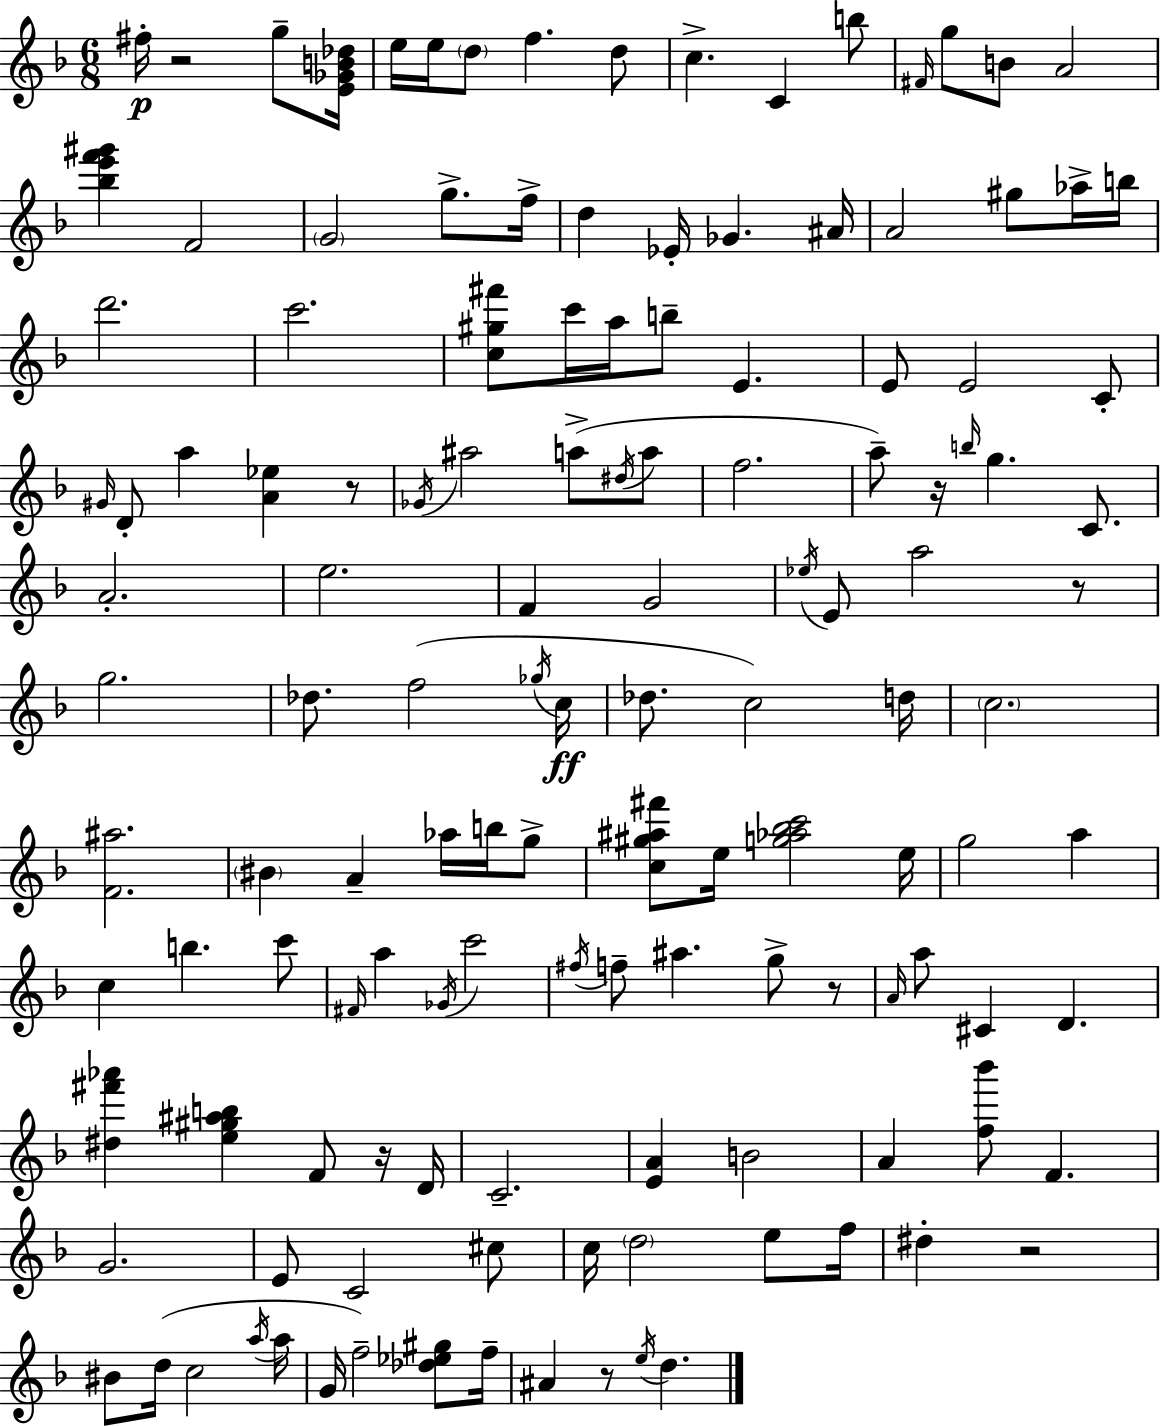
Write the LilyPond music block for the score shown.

{
  \clef treble
  \numericTimeSignature
  \time 6/8
  \key f \major
  fis''16-.\p r2 g''8-- <e' ges' b' des''>16 | e''16 e''16 \parenthesize d''8 f''4. d''8 | c''4.-> c'4 b''8 | \grace { fis'16 } g''8 b'8 a'2 | \break <bes'' e''' f''' gis'''>4 f'2 | \parenthesize g'2 g''8.-> f''16-> | d''4 ees'16-. ges'4. ais'16 | a'2 gis''8 aes''16-> b''16 | \break d'''2. | c'''2. | <c'' gis'' fis'''>8 c'''16 a''16 b''8-- e'4. | e'8 e'2 c'8-. | \break \grace { gis'16 } d'8-. a''4 <a' ees''>4 r8 | \acciaccatura { ges'16 } ais''2 a''8->( \acciaccatura { dis''16 } a''8 | f''2. | a''8--) r16 \grace { b''16 } g''4. c'8. | \break a'2.-. | e''2. | f'4 g'2 | \acciaccatura { ees''16 } e'8 a''2 r8 | \break g''2. | des''8. f''2( \acciaccatura { ges''16 } c''16\ff | des''8. c''2) d''16 | \parenthesize c''2. | \break <f' ais''>2. | \parenthesize bis'4 a'4-- aes''16 b''16 g''8-> | <c'' gis'' ais'' fis'''>8 e''16 <g'' aes'' bes'' c'''>2 e''16 | g''2 a''4 | \break c''4 b''4. c'''8 | \grace { fis'16 } a''4 \acciaccatura { ges'16 } c'''2 | \acciaccatura { fis''16 } f''8-- ais''4. g''8-> r8 | \grace { a'16 } a''8 cis'4 d'4. | \break <dis'' fis''' aes'''>4 <e'' gis'' ais'' b''>4 f'8 r16 d'16 | c'2.-- | <e' a'>4 b'2 | a'4 <f'' bes'''>8 f'4. | \break g'2. | e'8 c'2 cis''8 | c''16 \parenthesize d''2 e''8 f''16 | dis''4-. r2 | \break bis'8 d''16( c''2 \acciaccatura { a''16 } a''16 | g'16 f''2--) <des'' ees'' gis''>8 f''16-- | ais'4 r8 \acciaccatura { e''16 } d''4. | \bar "|."
}